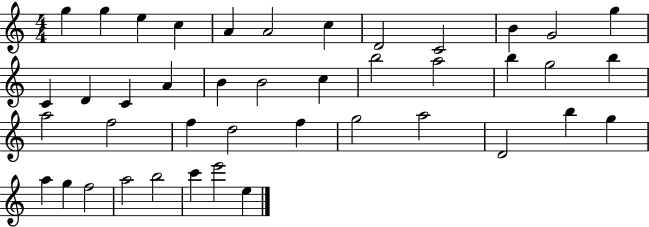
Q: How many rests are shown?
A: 0